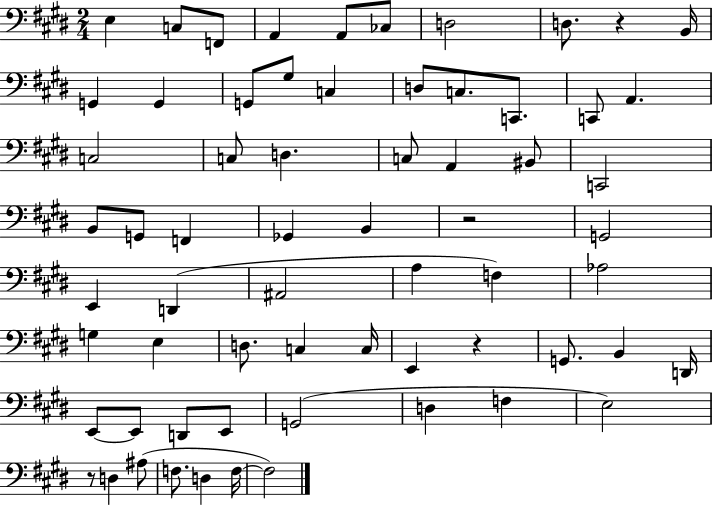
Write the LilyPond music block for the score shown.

{
  \clef bass
  \numericTimeSignature
  \time 2/4
  \key e \major
  e4 c8 f,8 | a,4 a,8 ces8 | d2 | d8. r4 b,16 | \break g,4 g,4 | g,8 gis8 c4 | d8 c8. c,8. | c,8 a,4. | \break c2 | c8 d4. | c8 a,4 bis,8 | c,2 | \break b,8 g,8 f,4 | ges,4 b,4 | r2 | g,2 | \break e,4 d,4( | ais,2 | a4 f4) | aes2 | \break g4 e4 | d8. c4 c16 | e,4 r4 | g,8. b,4 d,16 | \break e,8~ e,8 d,8 e,8 | g,2( | d4 f4 | e2) | \break r8 d4 ais8( | f8. d4 f16~ | f2) | \bar "|."
}